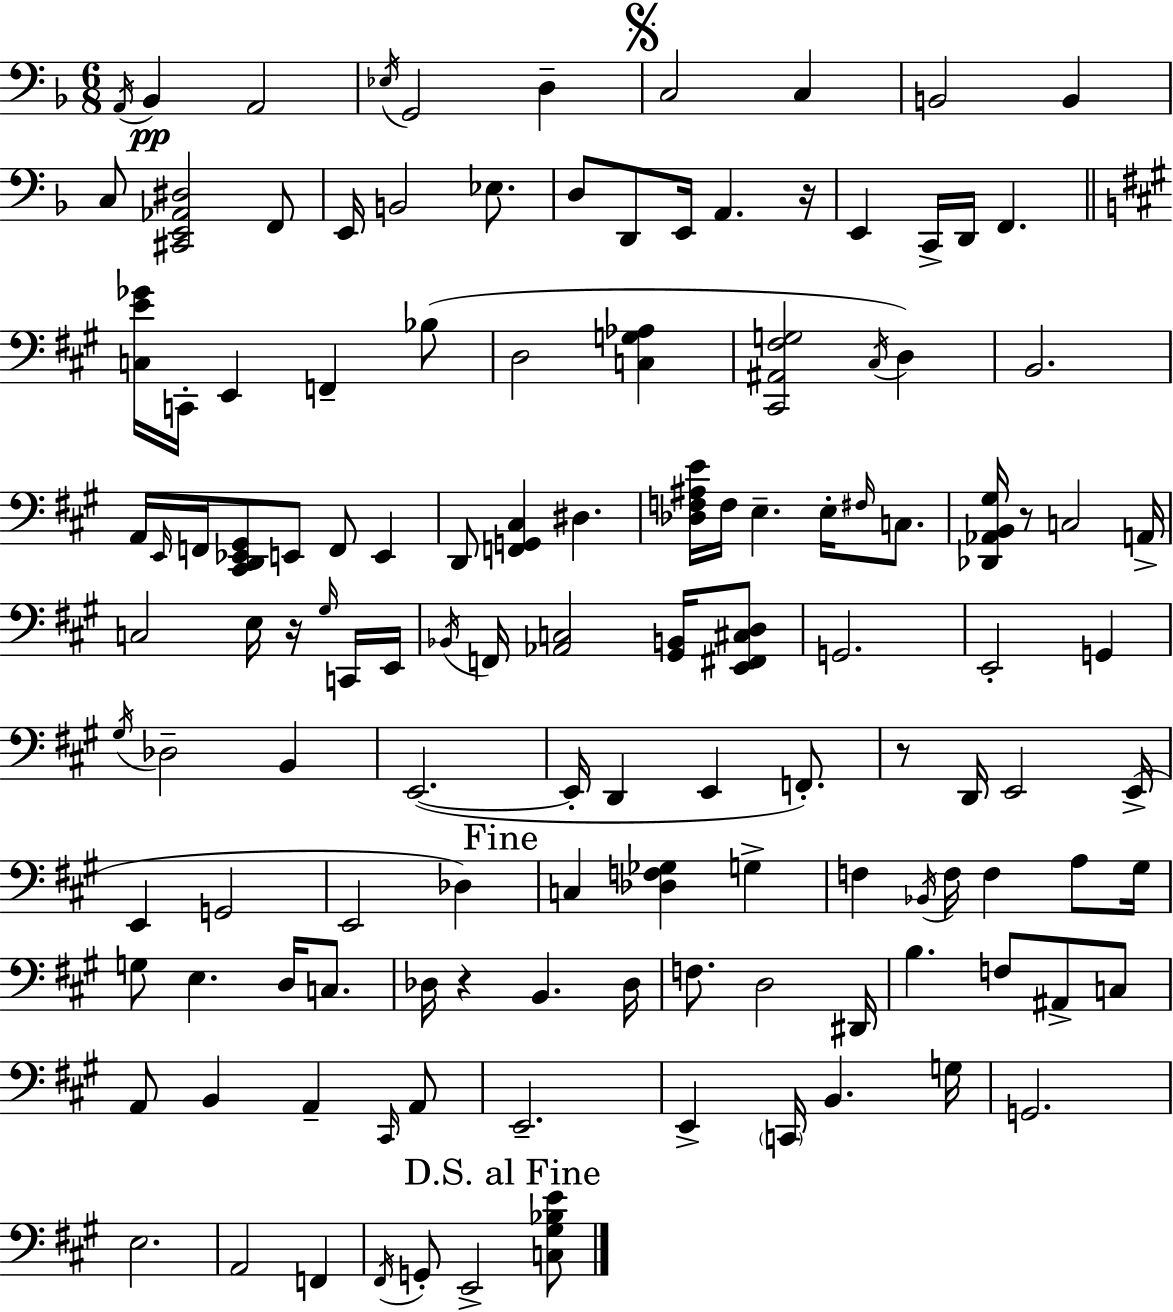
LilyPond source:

{
  \clef bass
  \numericTimeSignature
  \time 6/8
  \key f \major
  \acciaccatura { a,16 }\pp bes,4 a,2 | \acciaccatura { ees16 } g,2 d4-- | \mark \markup { \musicglyph "scripts.segno" } c2 c4 | b,2 b,4 | \break c8 <cis, e, aes, dis>2 f,8 | e,16 b,2 ees8. | d8 d,8 e,16 a,4. r16 | e,4 c,16-> d,16 f,4. | \break \bar "||" \break \key a \major <c e' ges'>16 c,16-. e,4 f,4-- bes8( | d2 <c g aes>4 | <cis, ais, fis g>2 \acciaccatura { cis16 } d4) | b,2. | \break a,16 \grace { e,16 } f,16 <cis, d, ees, gis,>8 e,8 f,8 e,4 | d,8 <f, g, cis>4 dis4. | <des f ais e'>16 f16 e4.-- e16-. \grace { fis16 } c8. | <des, aes, b, gis>16 r8 c2 a,16-> | \break c2 e16 r16 \grace { gis16 } c,16 e,16 | \acciaccatura { bes,16 } f,16 <aes, c>2 <gis, b,>16 <e, fis, cis d>8 | g,2. | e,2-. g,4 | \break \acciaccatura { gis16 } des2-- b,4 | e,2.~( | e,16-. d,4 e,4 f,8.-.) | r8 d,16 e,2 e,16->( | \break e,4 g,2 | e,2 des4) | \once \override Score.RehearsalMark.break-visibility = #begin-of-line-invisible \once \override Score.RehearsalMark.self-alignment-X = #RIGHT \mark "Fine" c4 <des f ges>4 g4-> | f4 \acciaccatura { bes,16 } f16 f4 a8 gis16 | \break g8 e4. d16 c8. | des16 r4 b,4. des16 | f8. d2 dis,16 | b4. f8 ais,8-> c8 | \break a,8 b,4 a,4-- \grace { cis,16 } a,8 | e,2.-- | e,4-> \parenthesize c,16 b,4. g16 | g,2. | \break e2. | a,2 f,4 | \acciaccatura { fis,16 } g,8-. e,2-> <c gis bes e'>8 | \once \override Score.RehearsalMark.break-visibility = #begin-of-line-invisible \once \override Score.RehearsalMark.self-alignment-X = #RIGHT \mark "D.S. al Fine" \bar "|."
}